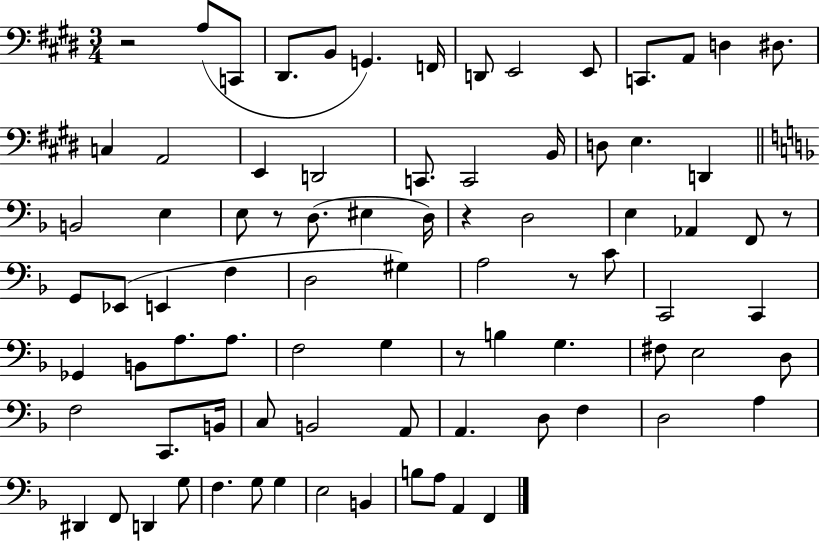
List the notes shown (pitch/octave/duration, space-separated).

R/h A3/e C2/e D#2/e. B2/e G2/q. F2/s D2/e E2/h E2/e C2/e. A2/e D3/q D#3/e. C3/q A2/h E2/q D2/h C2/e. C2/h B2/s D3/e E3/q. D2/q B2/h E3/q E3/e R/e D3/e. E#3/q D3/s R/q D3/h E3/q Ab2/q F2/e R/e G2/e Eb2/e E2/q F3/q D3/h G#3/q A3/h R/e C4/e C2/h C2/q Gb2/q B2/e A3/e. A3/e. F3/h G3/q R/e B3/q G3/q. F#3/e E3/h D3/e F3/h C2/e. B2/s C3/e B2/h A2/e A2/q. D3/e F3/q D3/h A3/q D#2/q F2/e D2/q G3/e F3/q. G3/e G3/q E3/h B2/q B3/e A3/e A2/q F2/q